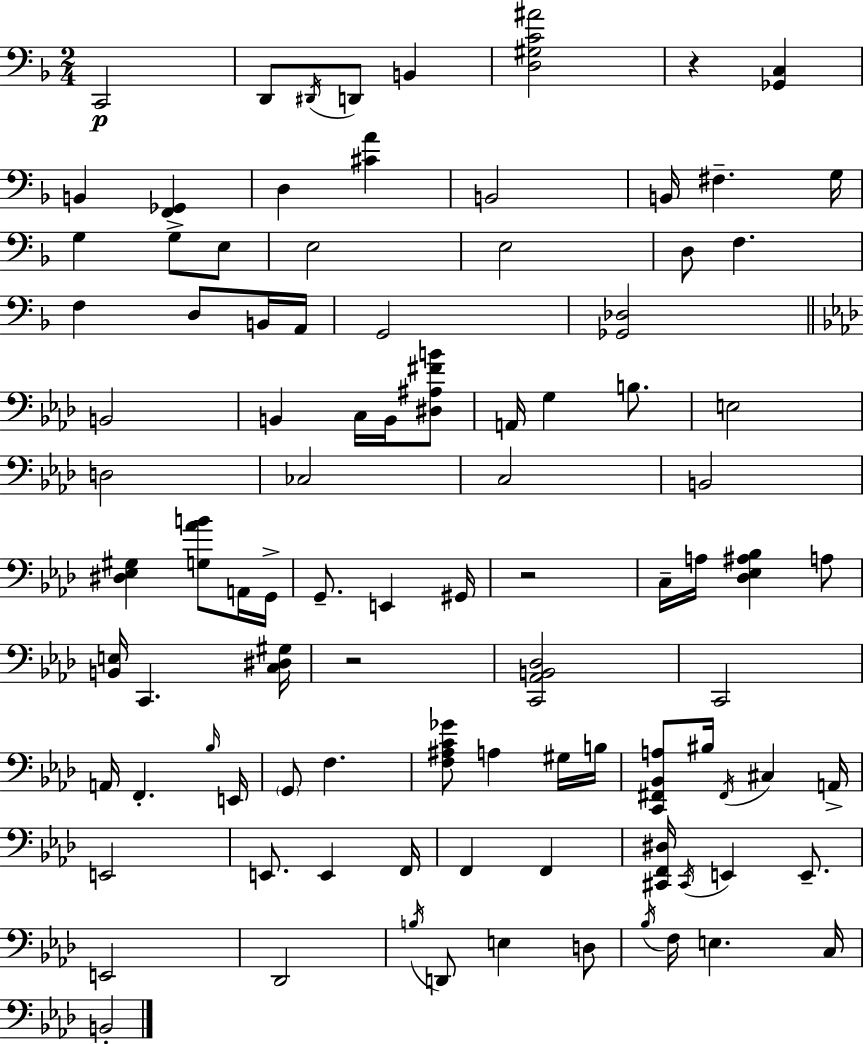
C2/h D2/e {D#2/s} D2/e B2/q [D3,G#3,C4,A#4]/h R/q [Gb2,C3]/q B2/q [F2,Gb2]/q D3/q [C#4,A4]/q B2/h B2/s F#3/q. G3/s G3/q G3/e E3/e E3/h E3/h D3/e F3/q. F3/q D3/e B2/s A2/s G2/h [Gb2,Db3]/h B2/h B2/q C3/s B2/s [D#3,A#3,F#4,B4]/e A2/s G3/q B3/e. E3/h D3/h Cb3/h C3/h B2/h [D#3,Eb3,G#3]/q [G3,Ab4,B4]/e A2/s G2/s G2/e. E2/q G#2/s R/h C3/s A3/s [Db3,Eb3,A#3,Bb3]/q A3/e [B2,E3]/s C2/q. [C3,D#3,G#3]/s R/h [C2,Ab2,B2,Db3]/h C2/h A2/s F2/q. {Bb3/s} E2/s G2/e F3/q. [F3,A#3,C4,Gb4]/e A3/q G#3/s B3/s [C2,F#2,Bb2,A3]/e B#3/s {F#2/s} C#3/q A2/s E2/h E2/e. E2/q F2/s F2/q F2/q [C#2,F2,D#3]/s {C#2/s} E2/q E2/e. E2/h Db2/h {B3/s} D2/e E3/q D3/e {Bb3/s} F3/s E3/q. C3/s B2/h